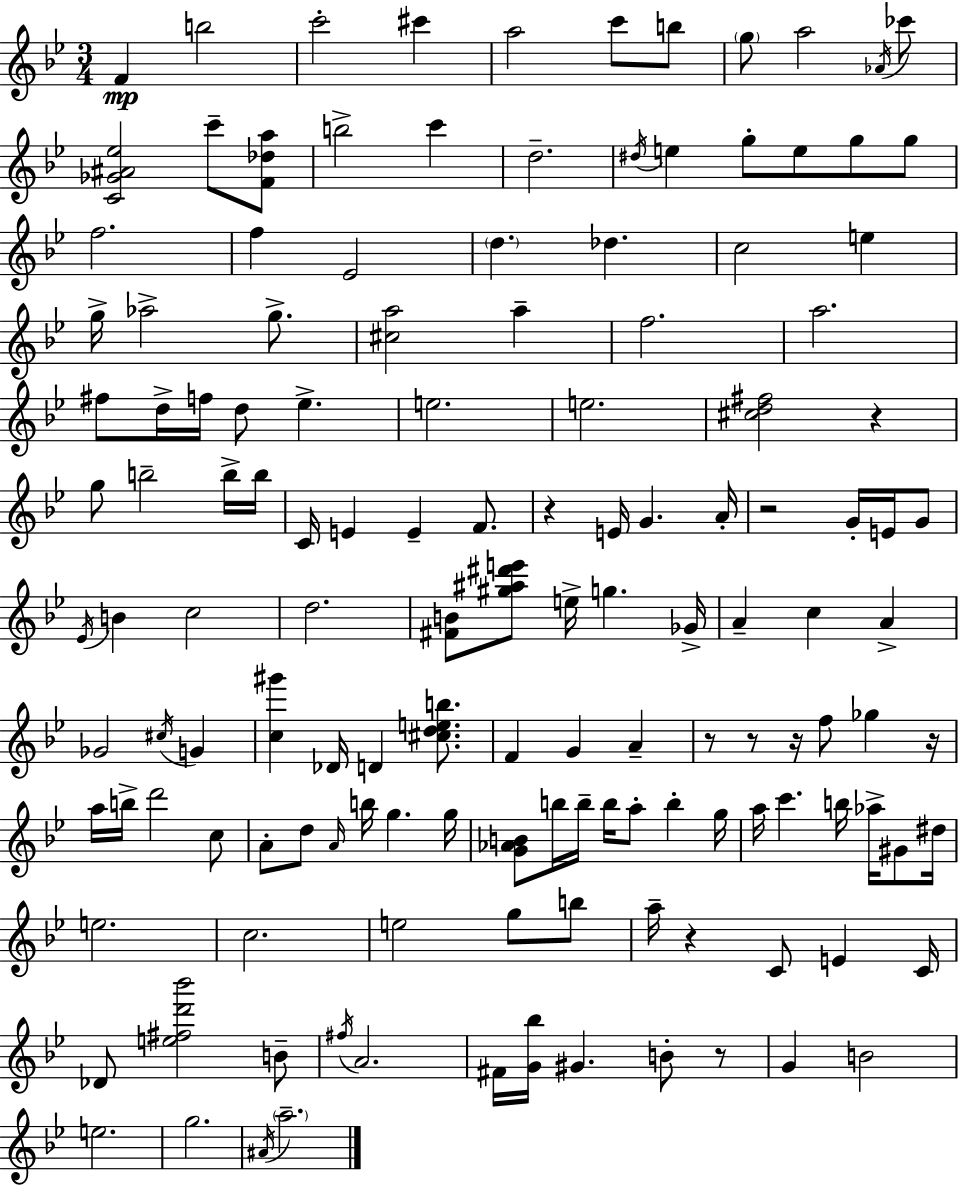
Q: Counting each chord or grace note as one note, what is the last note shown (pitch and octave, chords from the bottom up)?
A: A5